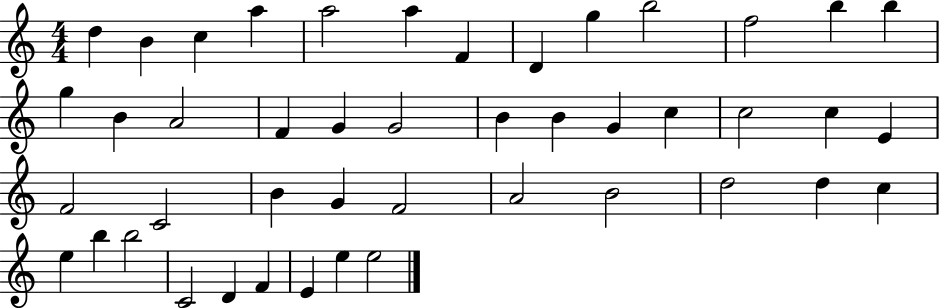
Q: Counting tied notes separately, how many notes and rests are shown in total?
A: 45